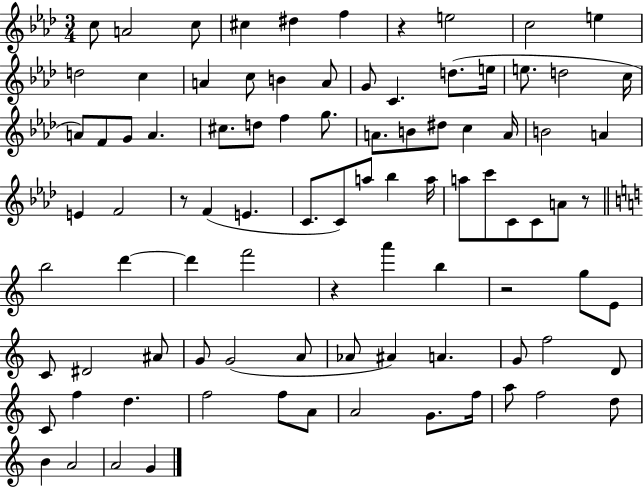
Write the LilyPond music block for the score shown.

{
  \clef treble
  \numericTimeSignature
  \time 3/4
  \key aes \major
  c''8 a'2 c''8 | cis''4 dis''4 f''4 | r4 e''2 | c''2 e''4 | \break d''2 c''4 | a'4 c''8 b'4 a'8 | g'8 c'4. d''8.( e''16 | e''8. d''2 c''16 | \break a'8) f'8 g'8 a'4. | cis''8. d''8 f''4 g''8. | a'8. b'8 dis''8 c''4 a'16 | b'2 a'4 | \break e'4 f'2 | r8 f'4( e'4. | c'8. c'8) a''8 bes''4 a''16 | a''8 c'''8 c'8 c'8 a'8 r8 | \break \bar "||" \break \key c \major b''2 d'''4~ | d'''4 f'''2 | r4 a'''4 b''4 | r2 g''8 e'8 | \break c'8 dis'2 ais'8 | g'8 g'2( a'8 | aes'8 ais'4) a'4. | g'8 f''2 d'8 | \break c'8 f''4 d''4. | f''2 f''8 a'8 | a'2 g'8. f''16 | a''8 f''2 d''8 | \break b'4 a'2 | a'2 g'4 | \bar "|."
}